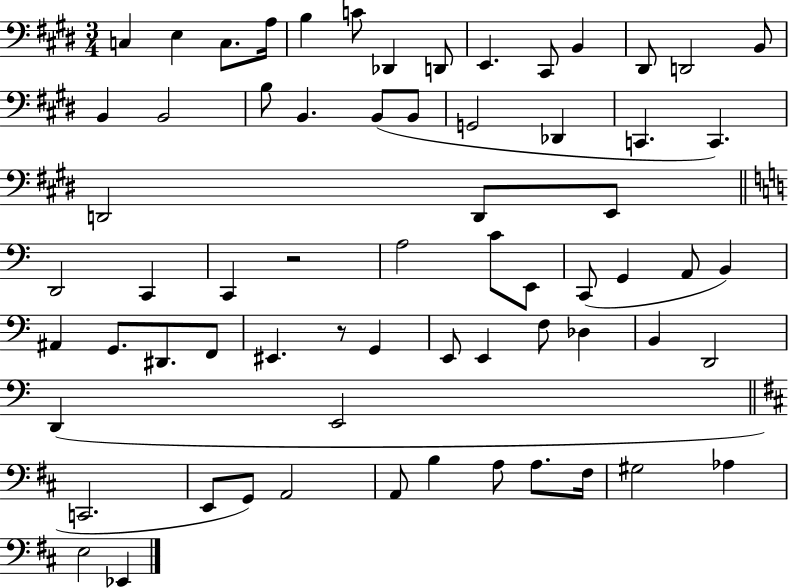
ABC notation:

X:1
T:
M:3/4
L:1/8
K:E clef=bass
=C,2 E,2 =C,3/2 A,/2 | B,2 =C _D,,2 =D,, | E,,3 C,, B,,2 | D,, =D,,4 B,, |
B,,2 B,,4 | B, B,,3 (B,, B,, | =G,,4 _D,,2 | =C,,3 =C,,3) |
=D,,4 =D,, E,, ||
K:Am clef=bass
D,,4 C,,2 | C,,2 z4 | A,4 C E,, | (C,, G,,2 A,, B,,2) |
^A,,2 G,,3/2 ^D,,3/2 F,, | ^E,,3 z G,,2 | E,, E,,2 F, _D,2 | B,,2 D,,4 |
(D,,2 E,,4 ||
K:D clef=bass
=C,,6 | E,, G,,) A,,4 | A,, B,2 A, A,3/2 F,/2 | ^G,4 _A,2 |
E,4 _E,,2 |]